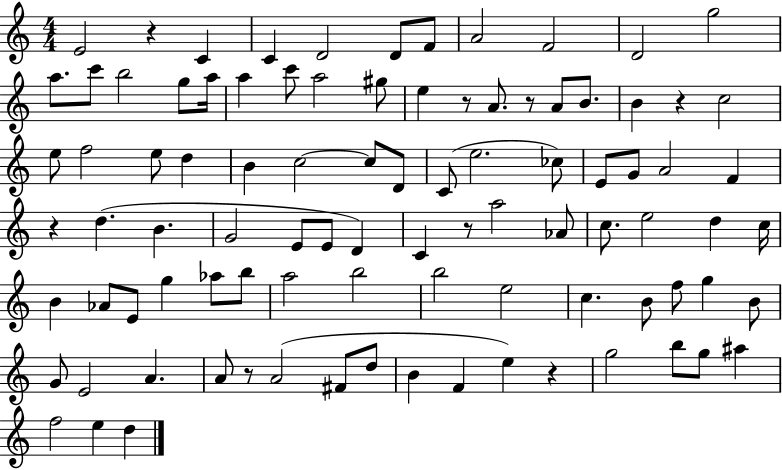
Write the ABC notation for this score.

X:1
T:
M:4/4
L:1/8
K:C
E4 z2 C2 | C2 D4 D F | A4 F4 | D4 g4 |
a3/2 c' b4 g a/2 | a2 c' a4 ^g | e2 z A3/2 z A B3/2 | B2 z2 c4 |
e f4 e d2 | B2 c4- c D | (C e6 _c) | E G A4 F2 |
z2 (d3 B3 | G4 E E D2) | C2 z a4 _A | c3/2 e4 d2 c/2 |
B2 _A E g2 _a b | a4 b4 | b4 e4 | c3 B f g2 B |
G E4 A3 | A z (A4 ^F d | B2 F2 e2) z2 | g4 b g ^a2 |
f4 e2 d2 |]